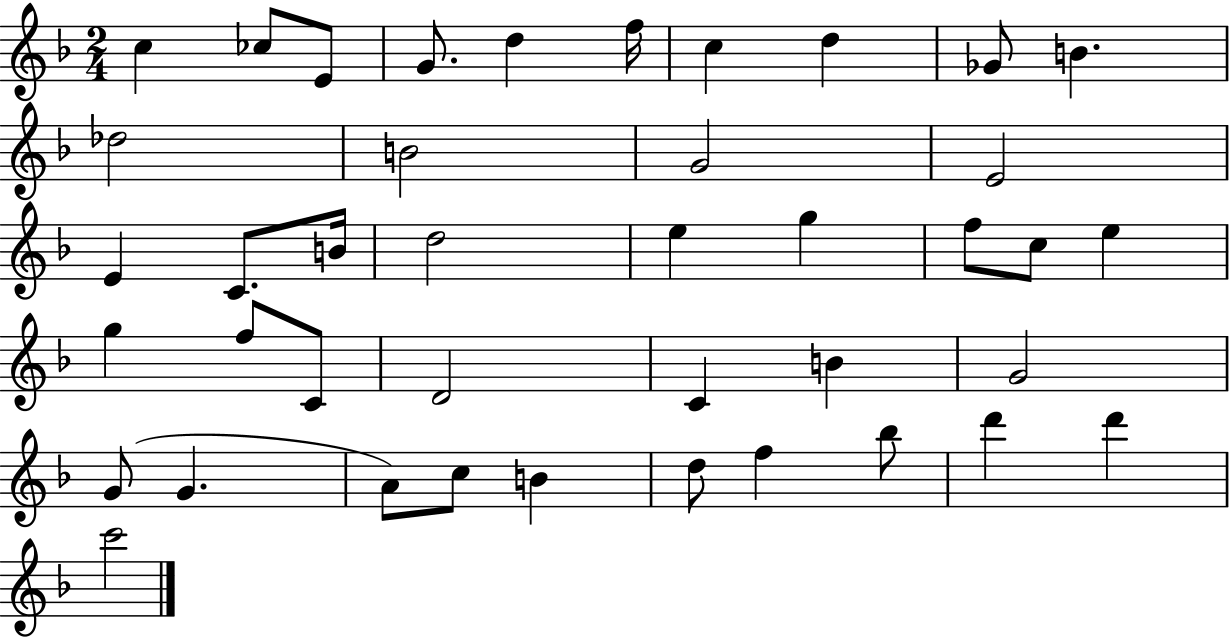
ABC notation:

X:1
T:
M:2/4
L:1/8
K:F
c2 _c E | G3/2 d2 f/2 | c2 d2 | _G =B3 |
_d4 | =B4 | G4 | E4 |
E2 C3/2 =B/2 | d4 | e2 g2 | f c e2 |
g2 f C | D4 | C2 =B2 | G4 |
(G G3 | A) c =B2 | d f2 b | d'2 d'2 |
c'4 |]